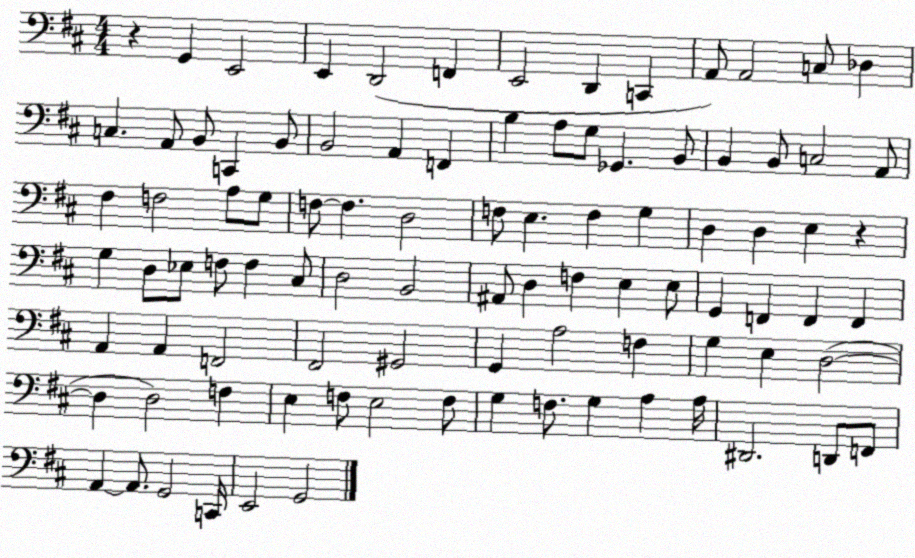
X:1
T:
M:4/4
L:1/8
K:D clef=bass
z2 G,,2 E,,4 | E,,2 (D,,4 =F,,2 | E,,4 D,,2 =C,,2 | A,,) A,,4 =C, _D,2 |
=C,3 A,, B,, =C,,2 B,, | B,,4 A,,2 =F,,2 | B,2 A, G, _G,,3 B,, | B,,2 B,, =C,4 A,, |
F,2 =F,4 A, G, | =F,- =F,3 D,4 | =F, E,3 =F,2 G,2 | D,2 D,2 E,2 z2 |
G,2 D, _E, =F, =F,2 C, | D,4 B,,4 | ^A,, D,2 =F,2 E,2 E, | G,,2 =F,,2 =F,,2 =F,,2 |
A,,2 A,,2 =F,,4 | F,,4 ^G,,4 | G,,2 A,4 =F,2 | G,2 E,2 (D,4- |
D,2 D,4) =F,2 | E,2 =F, E,4 =F, | G,2 =F,3/2 G,2 A,2 A,/2 | ^D,,6 =D,, =F,, |
A,,2- A,,3/2 G,,4 =C,,/2 | E,,4 G,,4 |]